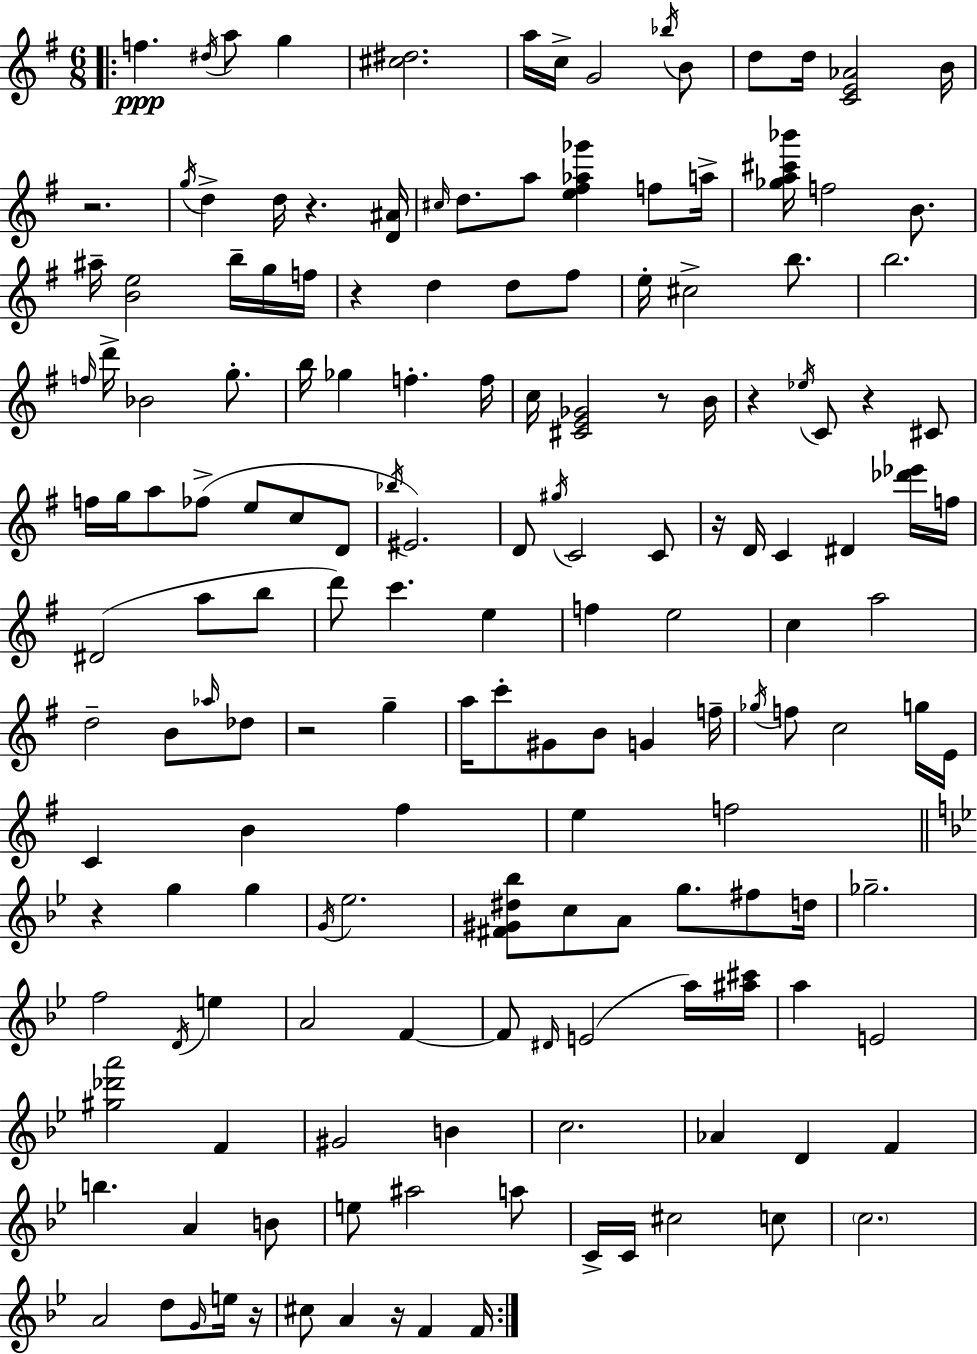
F5/q. {D#5/s} A5/e G5/q [C#5,D#5]/h. A5/s C5/s G4/h {Bb5/s} B4/e D5/e D5/s [C4,E4,Ab4]/h B4/s R/h. {G5/s} D5/q D5/s R/q. [D4,A#4]/s {C#5/s} D5/e. A5/e [E5,F#5,Ab5,Gb6]/q F5/e A5/s [Gb5,A5,C#6,Bb6]/s F5/h B4/e. A#5/s [B4,E5]/h B5/s G5/s F5/s R/q D5/q D5/e F#5/e E5/s C#5/h B5/e. B5/h. {F5/s} D6/s Bb4/h G5/e. B5/s Gb5/q F5/q. F5/s C5/s [C#4,E4,Gb4]/h R/e B4/s R/q {Eb5/s} C4/e R/q C#4/e F5/s G5/s A5/e Fb5/e E5/e C5/e D4/e {Bb5/s} E#4/h. D4/e {G#5/s} C4/h C4/e R/s D4/s C4/q D#4/q [Db6,Eb6]/s F5/s D#4/h A5/e B5/e D6/e C6/q. E5/q F5/q E5/h C5/q A5/h D5/h B4/e {Ab5/s} Db5/e R/h G5/q A5/s C6/e G#4/e B4/e G4/q F5/s {Gb5/s} F5/e C5/h G5/s E4/s C4/q B4/q F#5/q E5/q F5/h R/q G5/q G5/q {G4/s} Eb5/h. [F#4,G#4,D#5,Bb5]/e C5/e A4/e G5/e. F#5/e D5/s Gb5/h. F5/h {D4/s} E5/q A4/h F4/q F4/e {D#4/s} E4/h A5/s [A#5,C#6]/s A5/q E4/h [G#5,Db6,A6]/h F4/q G#4/h B4/q C5/h. Ab4/q D4/q F4/q B5/q. A4/q B4/e E5/e A#5/h A5/e C4/s C4/s C#5/h C5/e C5/h. A4/h D5/e {G4/s} E5/s R/s C#5/e A4/q R/s F4/q F4/s